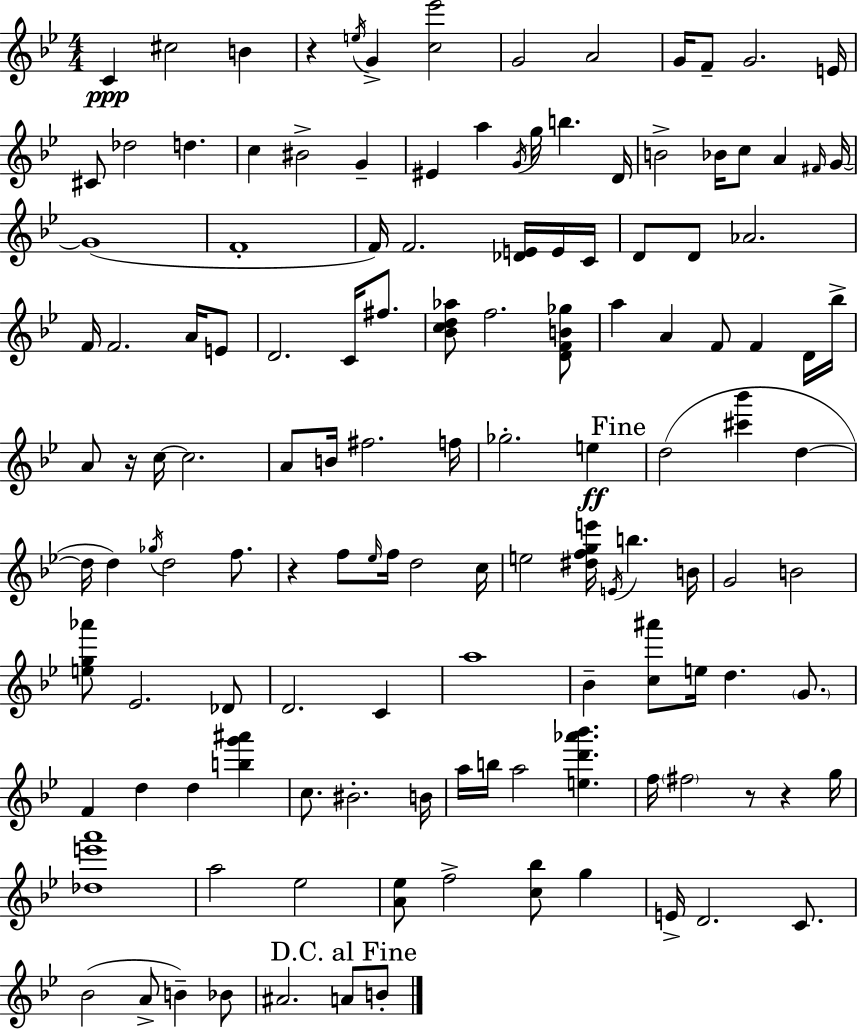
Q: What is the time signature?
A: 4/4